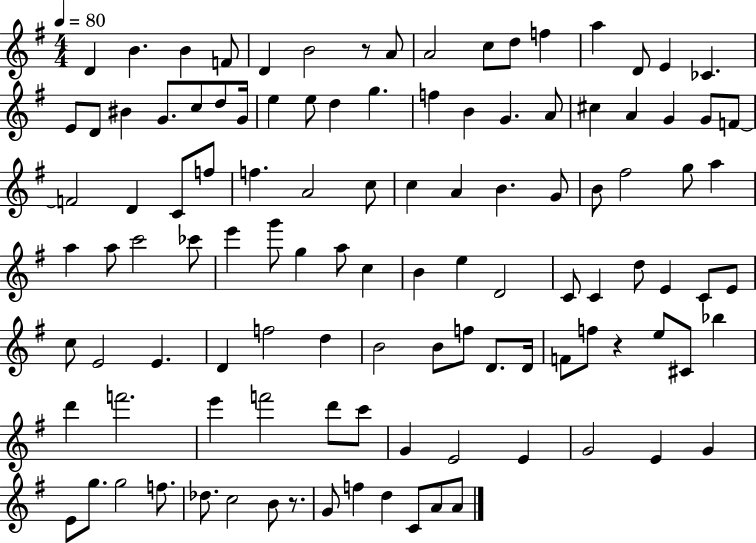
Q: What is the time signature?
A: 4/4